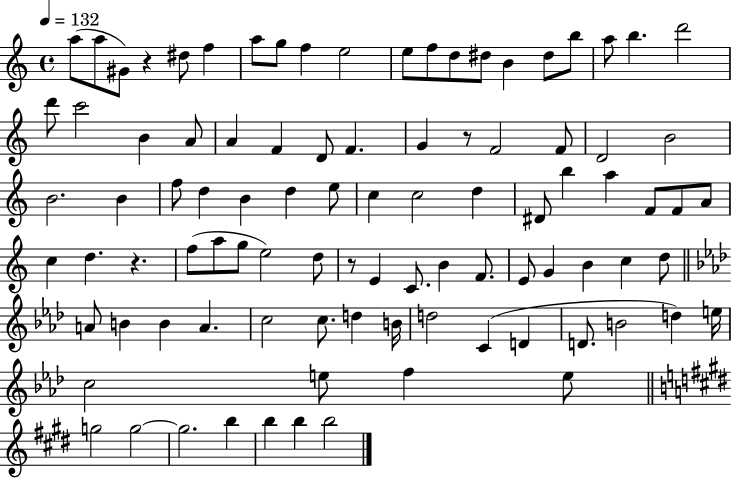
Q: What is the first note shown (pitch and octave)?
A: A5